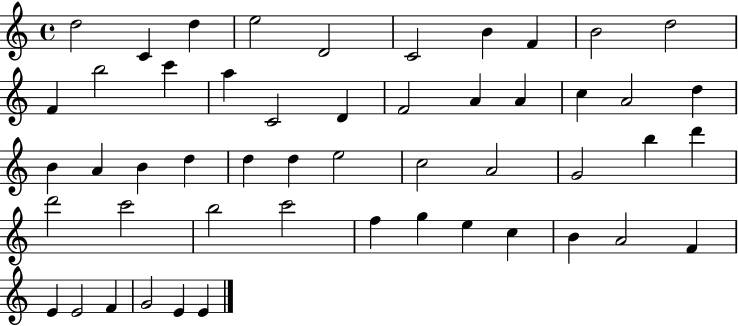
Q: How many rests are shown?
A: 0